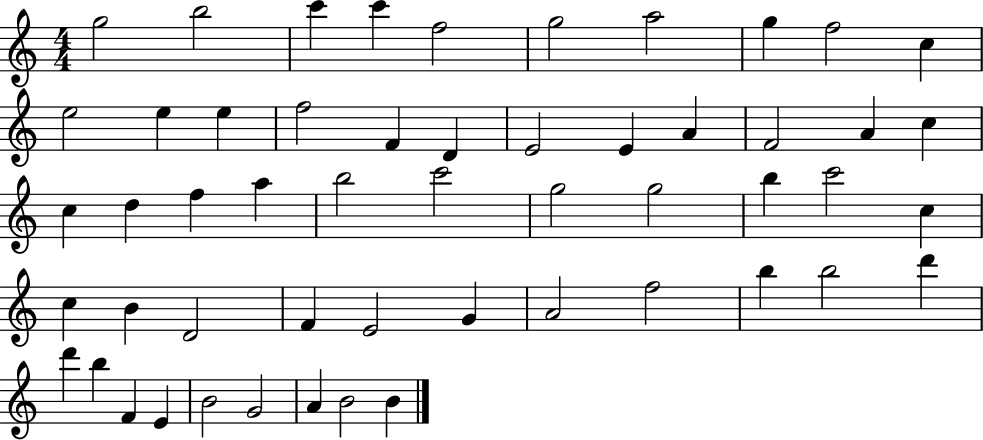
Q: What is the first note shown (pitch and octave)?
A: G5